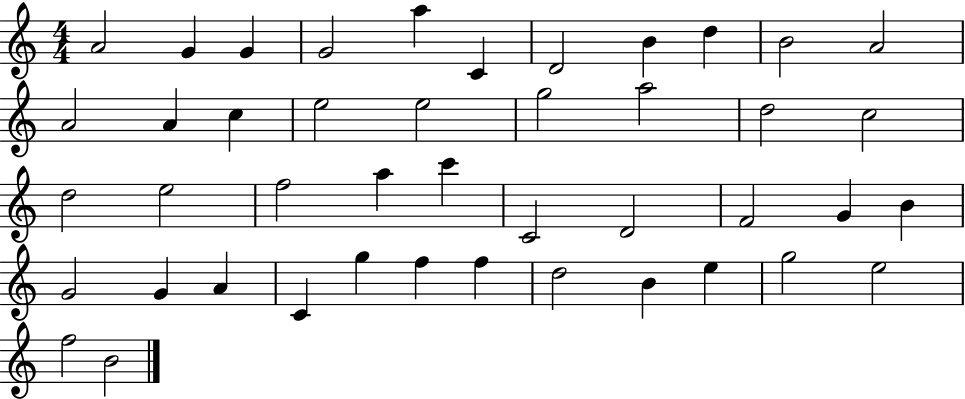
A4/h G4/q G4/q G4/h A5/q C4/q D4/h B4/q D5/q B4/h A4/h A4/h A4/q C5/q E5/h E5/h G5/h A5/h D5/h C5/h D5/h E5/h F5/h A5/q C6/q C4/h D4/h F4/h G4/q B4/q G4/h G4/q A4/q C4/q G5/q F5/q F5/q D5/h B4/q E5/q G5/h E5/h F5/h B4/h